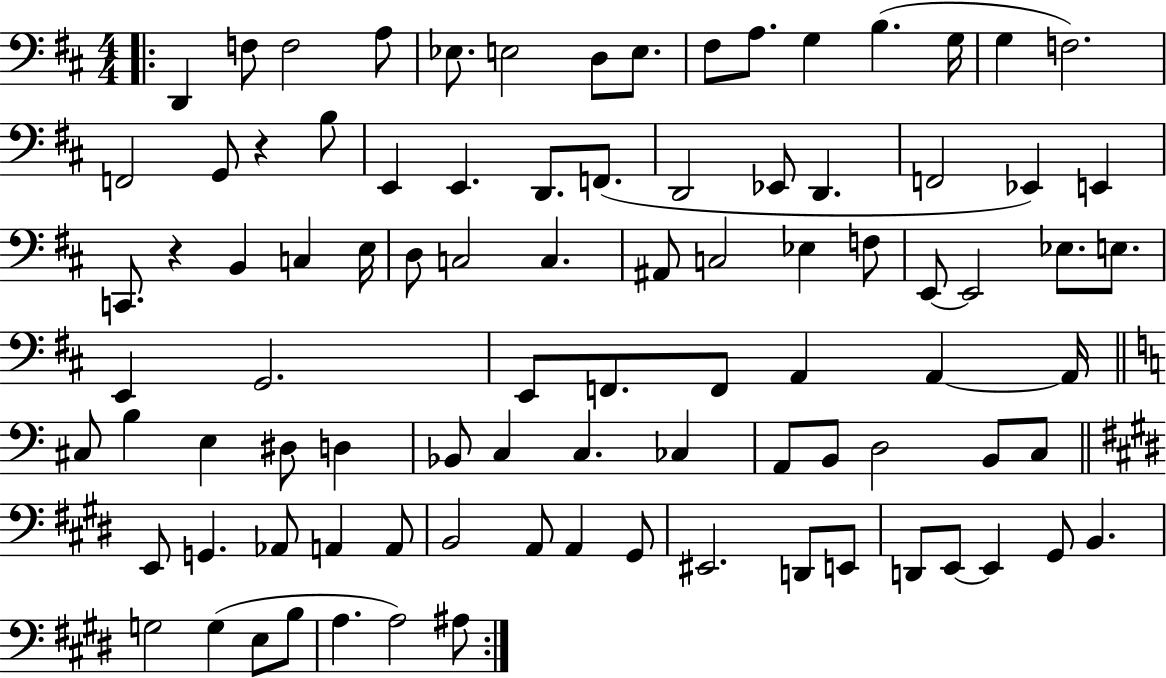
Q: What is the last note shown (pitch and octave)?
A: A#3